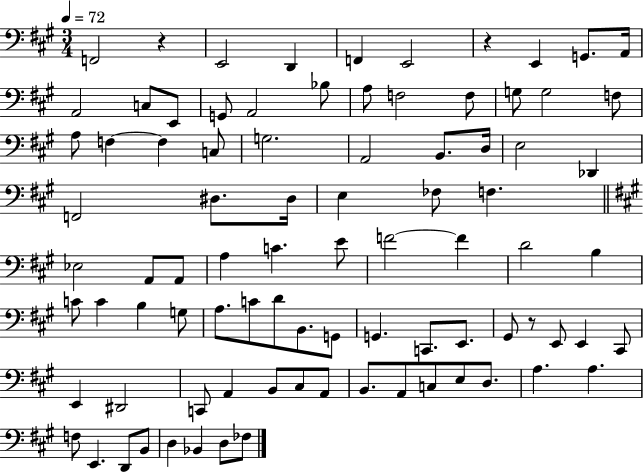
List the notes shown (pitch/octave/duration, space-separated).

F2/h R/q E2/h D2/q F2/q E2/h R/q E2/q G2/e. A2/s A2/h C3/e E2/e G2/e A2/h Bb3/e A3/e F3/h F3/e G3/e G3/h F3/e A3/e F3/q F3/q C3/e G3/h. A2/h B2/e. D3/s E3/h Db2/q F2/h D#3/e. D#3/s E3/q Fb3/e F3/q. Eb3/h A2/e A2/e A3/q C4/q. E4/e F4/h F4/q D4/h B3/q C4/e C4/q B3/q G3/e A3/e. C4/e D4/e B2/e. G2/e G2/q. C2/e. E2/e. G#2/e R/e E2/e E2/q C#2/e E2/q D#2/h C2/e A2/q B2/e C#3/e A2/e B2/e. A2/e C3/e E3/e D3/e. A3/q. A3/q. F3/e E2/q. D2/e B2/e D3/q Bb2/q D3/e Fb3/e